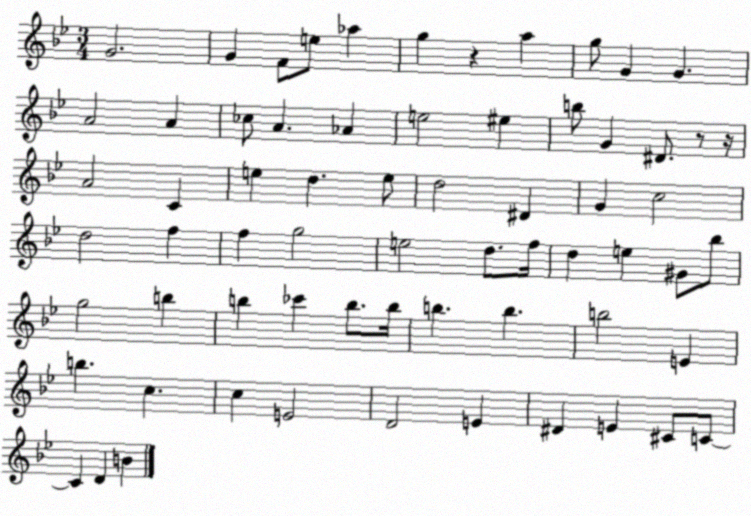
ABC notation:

X:1
T:
M:3/4
L:1/8
K:Bb
G6 | G2 F =e _a2 | g2 z2 a2 | g G2 G3 |
A4 A2 | _c A3 _A2 | =e4 ^e2 | =b G2 ^D3/2 z z/2 |
A4 C2 | =e2 d3 =e | d4 ^D2 | G2 c4 |
d4 f2 | f2 g4 | =e4 d3/2 f/2 | d2 =e2 ^G b |
g4 =b2 | =b2 _c'2 =b3/2 =b/2 | =b3 =b3 | =b4 =E2 |
=b3 c3 | c2 =E4 | D4 =E2 | ^D2 =E2 ^C =C- |
C2 D2 =B2 |]